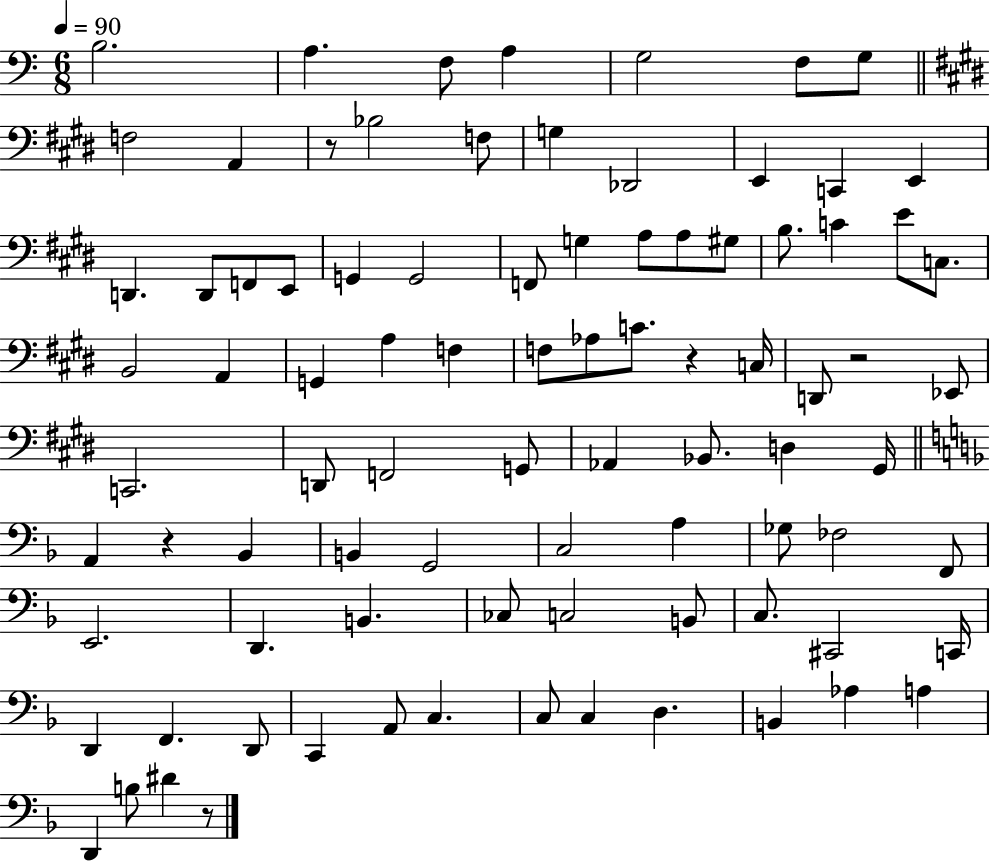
B3/h. A3/q. F3/e A3/q G3/h F3/e G3/e F3/h A2/q R/e Bb3/h F3/e G3/q Db2/h E2/q C2/q E2/q D2/q. D2/e F2/e E2/e G2/q G2/h F2/e G3/q A3/e A3/e G#3/e B3/e. C4/q E4/e C3/e. B2/h A2/q G2/q A3/q F3/q F3/e Ab3/e C4/e. R/q C3/s D2/e R/h Eb2/e C2/h. D2/e F2/h G2/e Ab2/q Bb2/e. D3/q G#2/s A2/q R/q Bb2/q B2/q G2/h C3/h A3/q Gb3/e Fb3/h F2/e E2/h. D2/q. B2/q. Cb3/e C3/h B2/e C3/e. C#2/h C2/s D2/q F2/q. D2/e C2/q A2/e C3/q. C3/e C3/q D3/q. B2/q Ab3/q A3/q D2/q B3/e D#4/q R/e